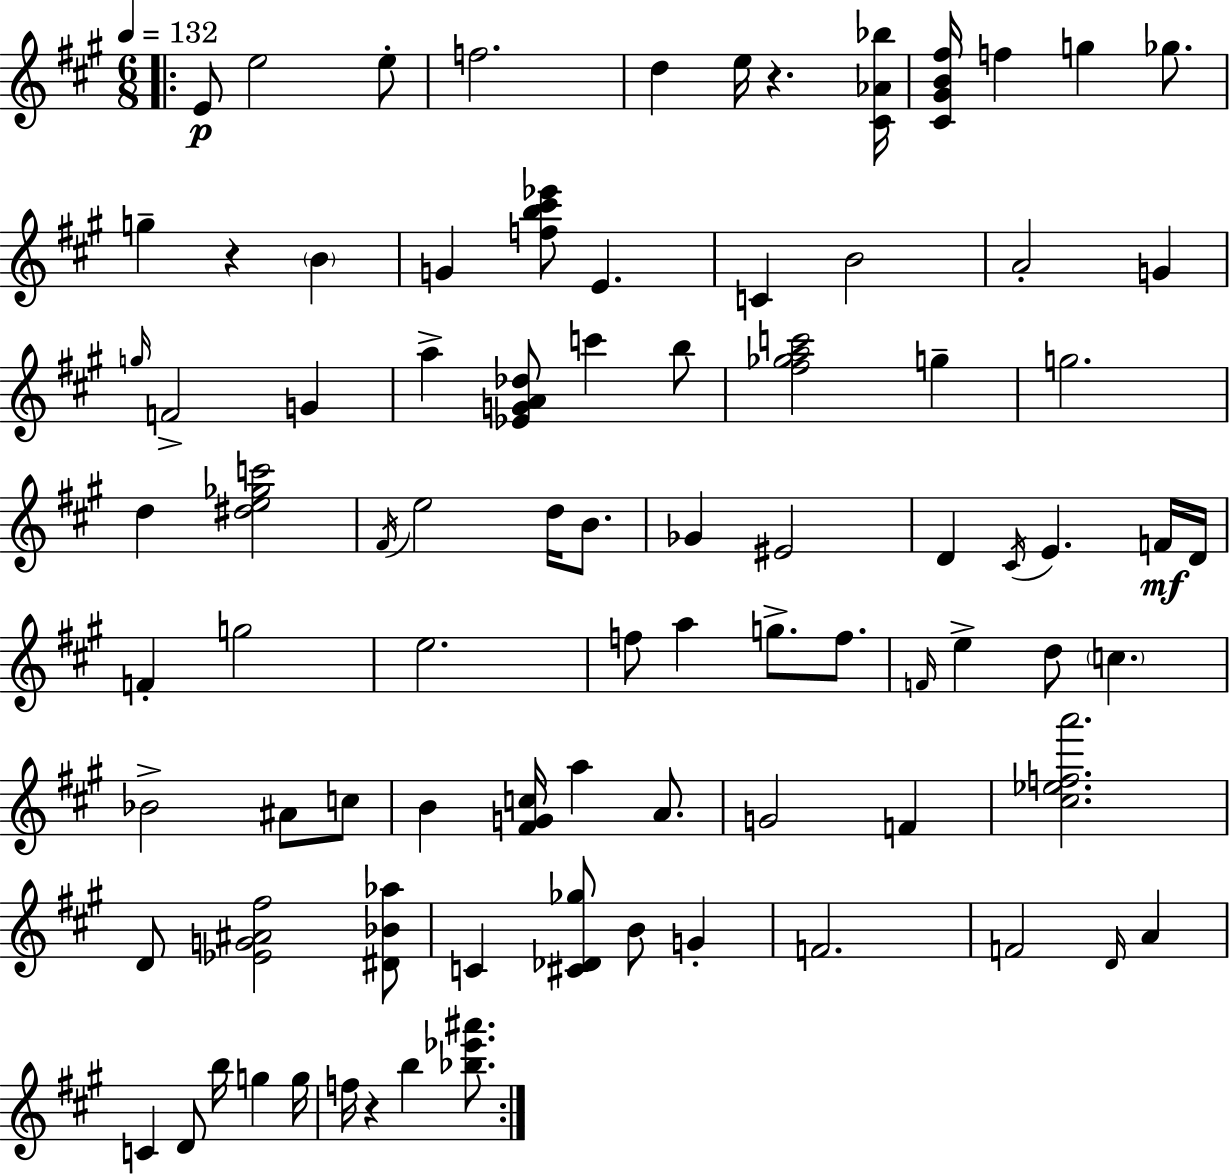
{
  \clef treble
  \numericTimeSignature
  \time 6/8
  \key a \major
  \tempo 4 = 132
  \repeat volta 2 { \bar ".|:" e'8\p e''2 e''8-. | f''2. | d''4 e''16 r4. <cis' aes' bes''>16 | <cis' gis' b' fis''>16 f''4 g''4 ges''8. | \break g''4-- r4 \parenthesize b'4 | g'4 <f'' b'' cis''' ees'''>8 e'4. | c'4 b'2 | a'2-. g'4 | \break \grace { g''16 } f'2-> g'4 | a''4-> <ees' g' a' des''>8 c'''4 b''8 | <fis'' ges'' a'' c'''>2 g''4-- | g''2. | \break d''4 <dis'' e'' ges'' c'''>2 | \acciaccatura { fis'16 } e''2 d''16 b'8. | ges'4 eis'2 | d'4 \acciaccatura { cis'16 } e'4. f'16\mf d'16 | \break f'4-. g''2 | e''2. | f''8 a''4 g''8.-> f''8. | \grace { f'16 } e''4-> d''8 \parenthesize c''4. | \break bes'2-> ais'8 c''8 | b'4 <fis' g' c''>16 a''4 a'8. | g'2 f'4 | <cis'' ees'' f'' a'''>2. | \break d'8 <ees' g' ais' fis''>2 <dis' bes' aes''>8 | c'4 <cis' des' ges''>8 b'8 g'4-. | f'2. | f'2 \grace { d'16 } a'4 | \break c'4 d'8 b''16 g''4 g''16 | f''16 r4 b''4 <bes'' ees''' ais'''>8. | }
}